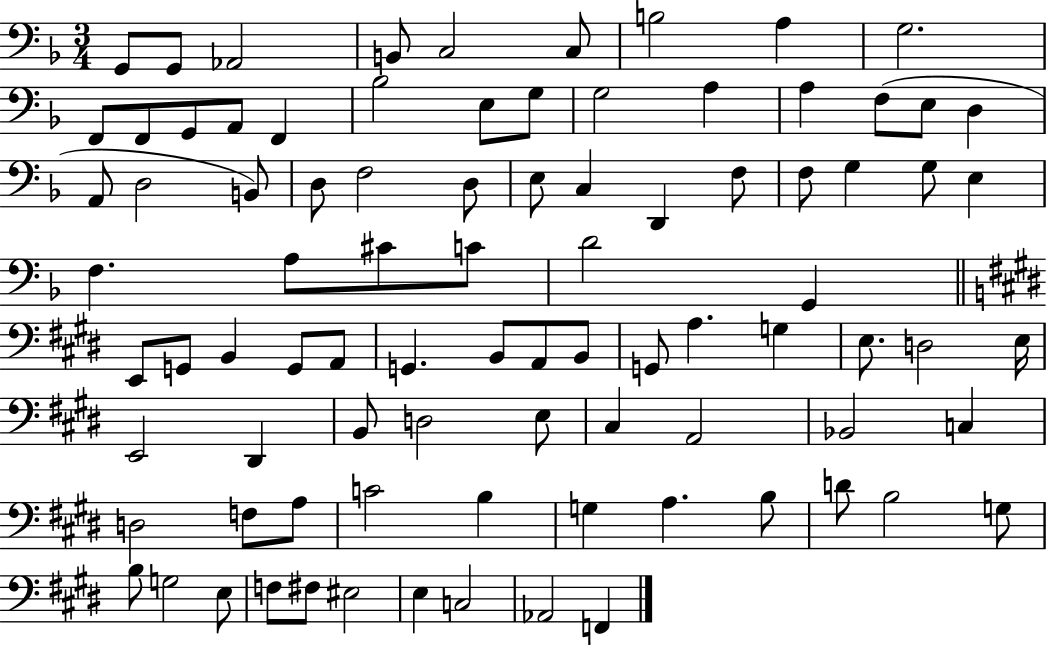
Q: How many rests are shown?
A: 0